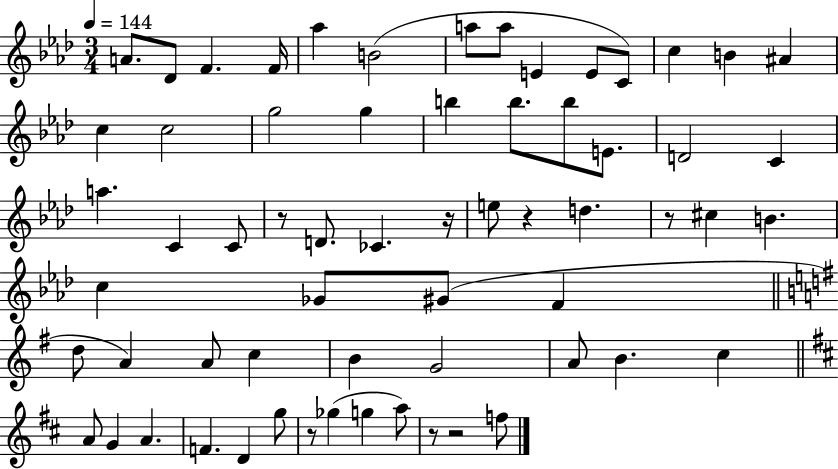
A4/e. Db4/e F4/q. F4/s Ab5/q B4/h A5/e A5/e E4/q E4/e C4/e C5/q B4/q A#4/q C5/q C5/h G5/h G5/q B5/q B5/e. B5/e E4/e. D4/h C4/q A5/q. C4/q C4/e R/e D4/e. Cb4/q. R/s E5/e R/q D5/q. R/e C#5/q B4/q. C5/q Gb4/e G#4/e F4/q D5/e A4/q A4/e C5/q B4/q G4/h A4/e B4/q. C5/q A4/e G4/q A4/q. F4/q. D4/q G5/e R/e Gb5/q G5/q A5/e R/e R/h F5/e